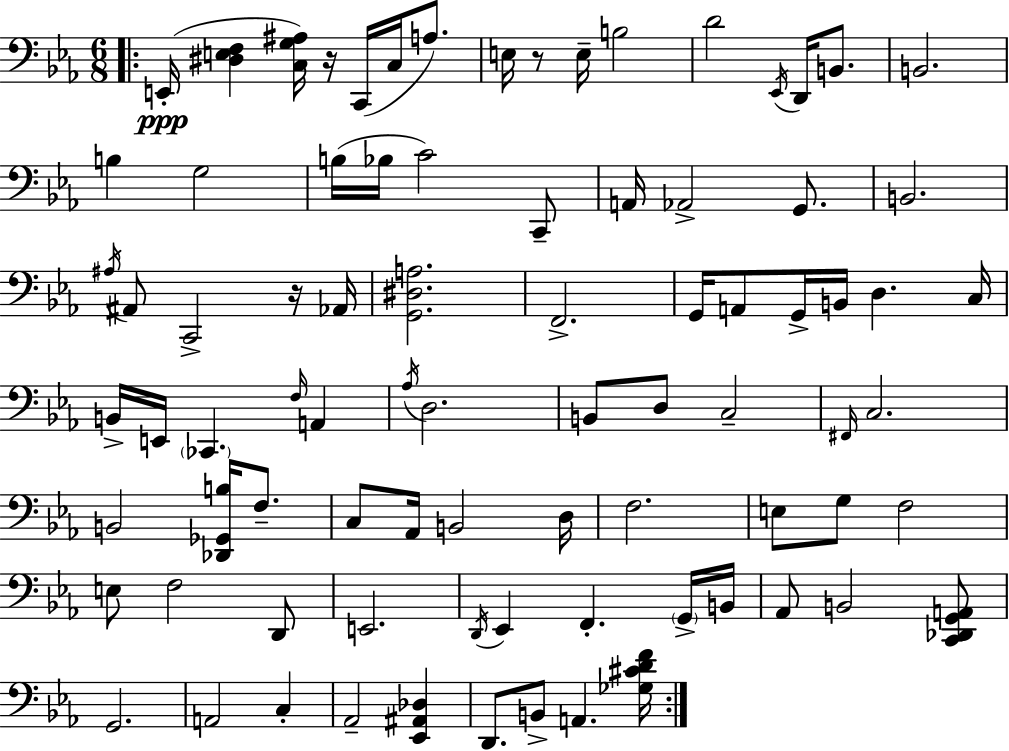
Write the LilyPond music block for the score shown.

{
  \clef bass
  \numericTimeSignature
  \time 6/8
  \key c \minor
  \repeat volta 2 { \bar ".|:" e,16-.(\ppp <dis e f>4 <c g ais>16) r16 c,16( c16 a8.) | e16 r8 e16-- b2 | d'2 \acciaccatura { ees,16 } d,16 b,8. | b,2. | \break b4 g2 | b16( bes16 c'2) c,8-- | a,16 aes,2-> g,8. | b,2. | \break \acciaccatura { ais16 } ais,8 c,2-> r16 aes,16 | <g, dis a>2. | f,2.-> | g,16 a,8 g,16-> b,16 d4. c16 | \break b,16-> e,16 \parenthesize ces,4. \grace { f16 } a,4 | \acciaccatura { aes16 } d2. | b,8 d8 c2-- | \grace { fis,16 } c2. | \break b,2 <des, ges, b>16 f8.-- | c8 aes,16 b,2 d16 | f2. | e8 g8 f2 | \break e8 f2 d,8 | e,2. | \acciaccatura { d,16 } ees,4 f,4.-. \parenthesize g,16-> b,16 | aes,8 b,2 <c, des, g, a,>8 | \break g,2. | a,2 c4-. | aes,2-- <ees, ais, des>4 | d,8. b,8-> a,4. <ges cis' d' f'>16 | \break }
}